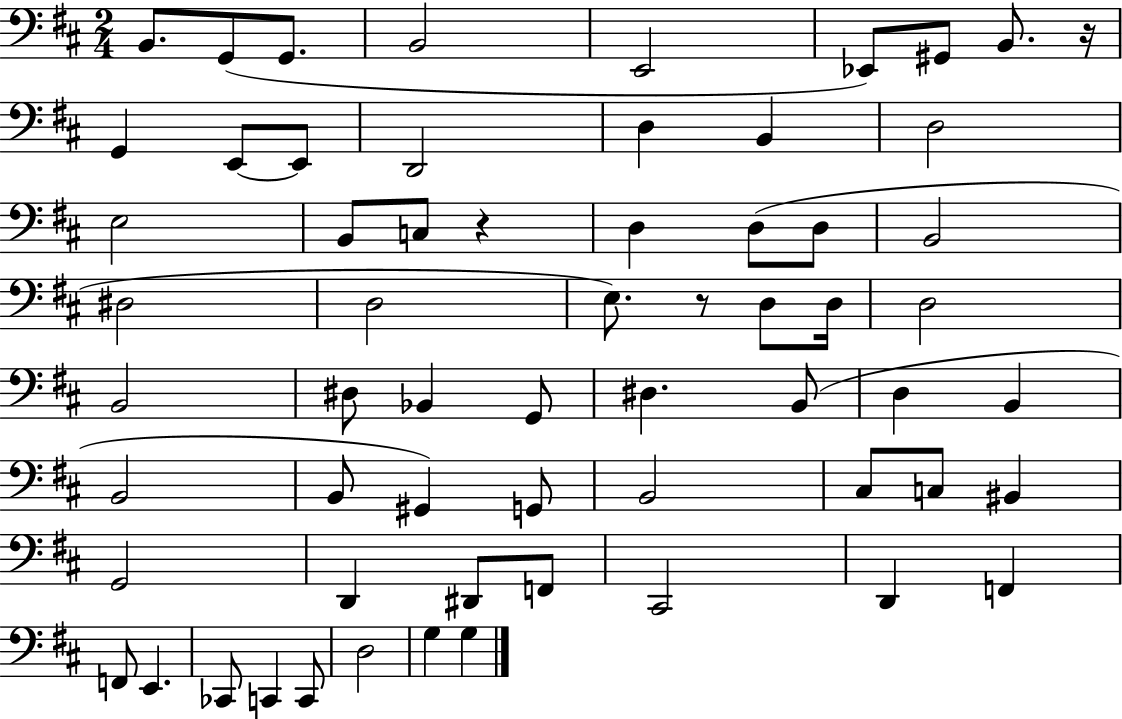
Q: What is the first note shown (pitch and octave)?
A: B2